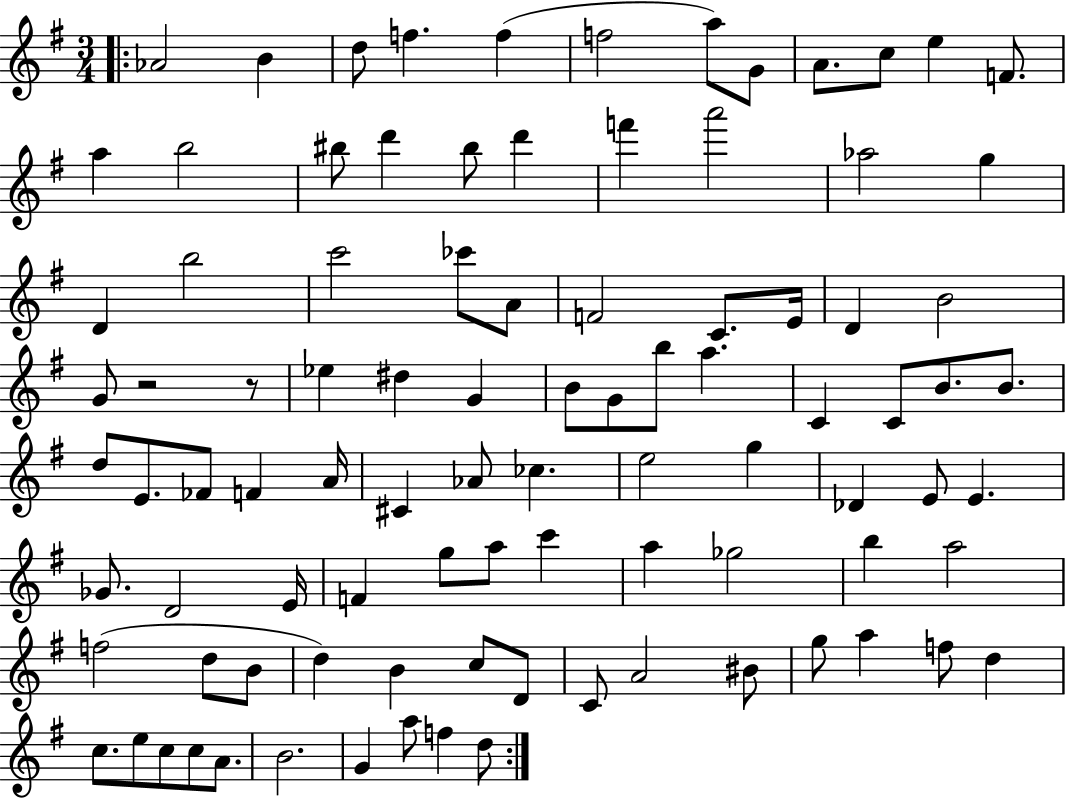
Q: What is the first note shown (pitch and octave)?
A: Ab4